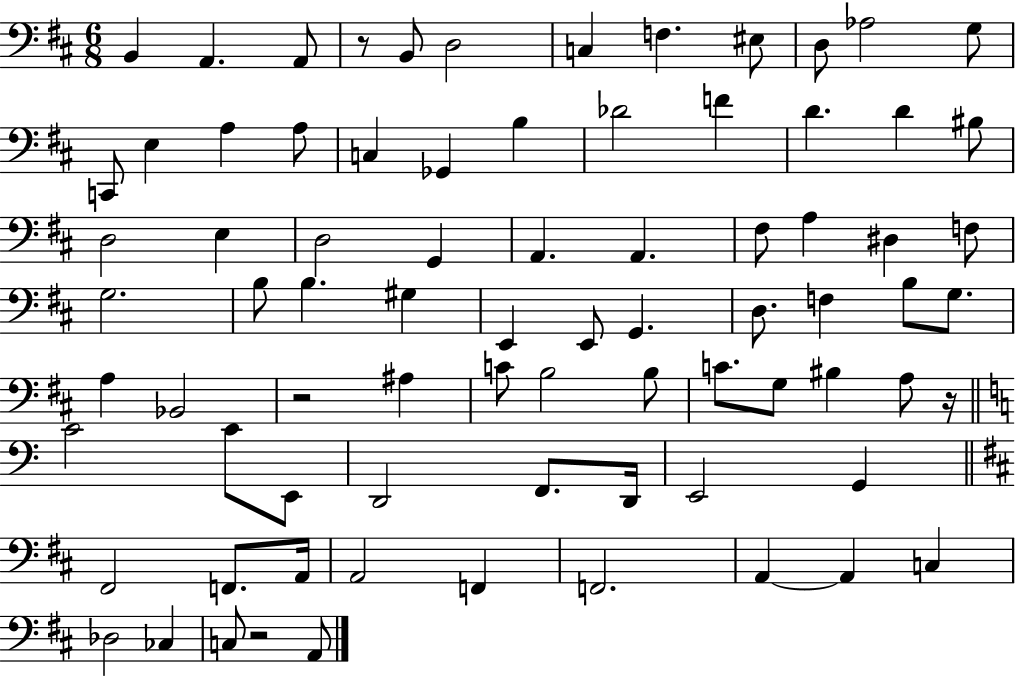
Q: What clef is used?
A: bass